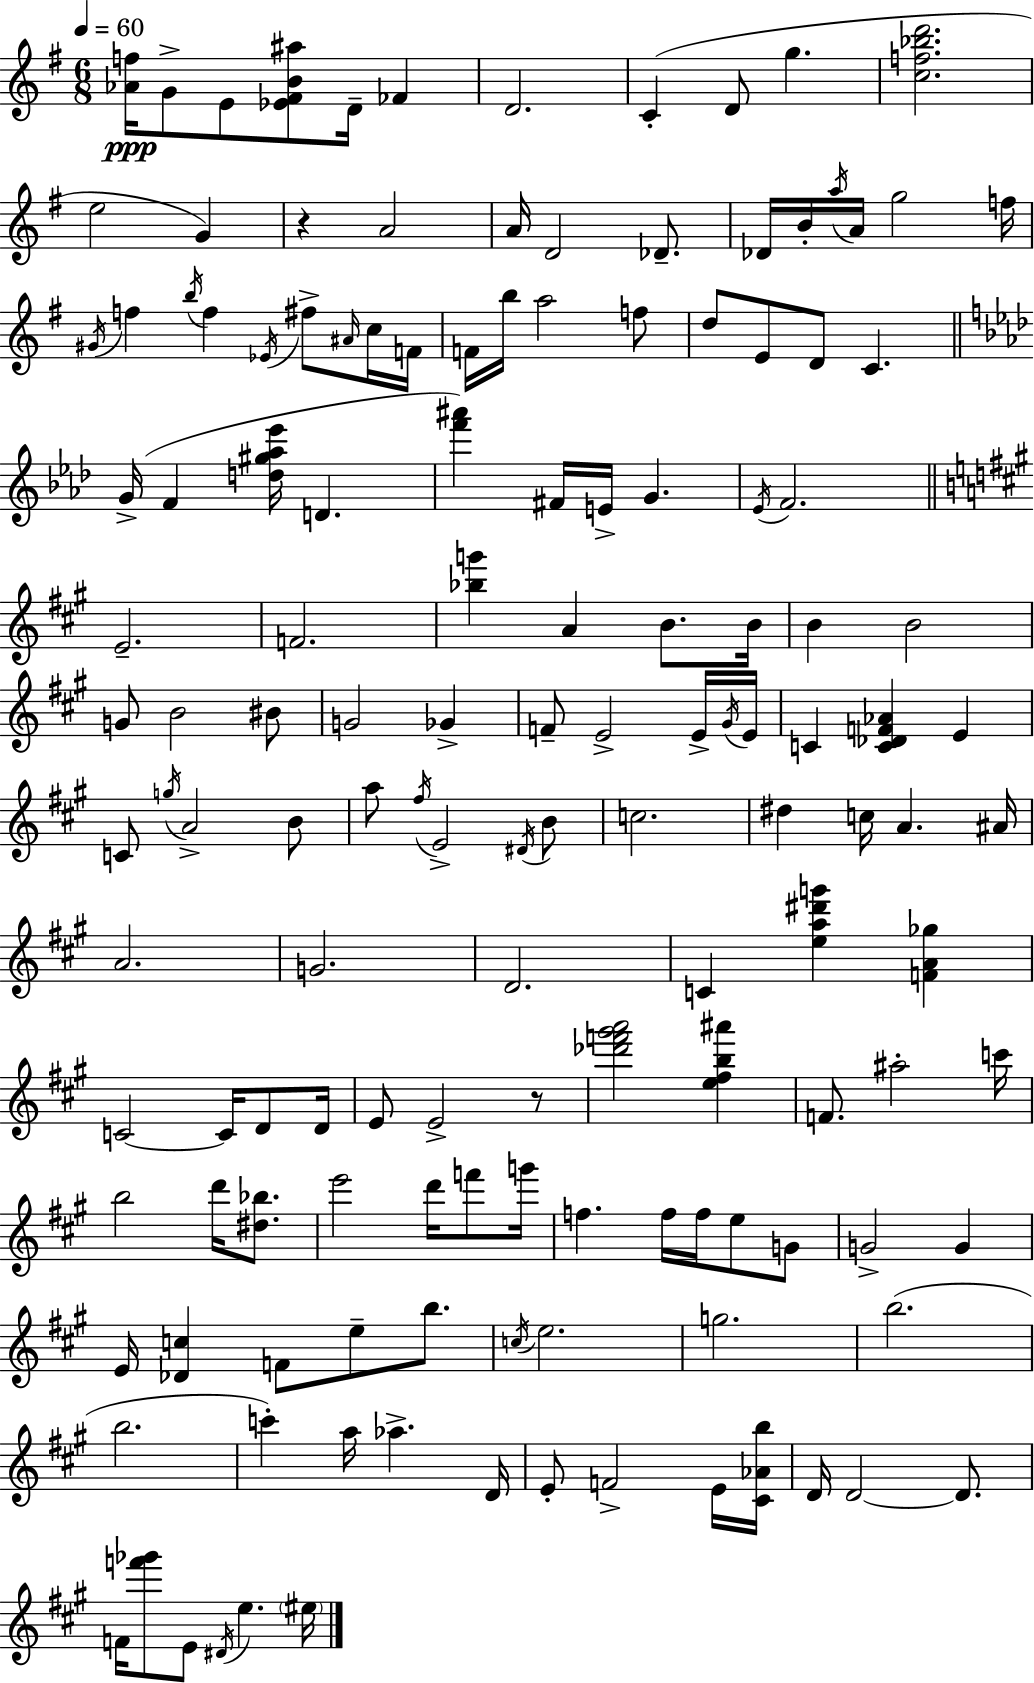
X:1
T:
M:6/8
L:1/8
Q:1/4=60
K:Em
!ppp![_A=f]/2 !accent!G E [_E^FB^a] !tenuto!D/2 _F2 | D6 | (.C2 D g3 | [c=f_bd']6 |
e4 G2) | z2 A4 | A/2 D4 !tenuto!_D3/2 | _D/2 .B/2 {/a/2} A/2 g4 =f/2 |
{/^G/2} =f2 {/b/2} =f2 {/_E/2} !accent!^f {^A/2} c/2 =F/2 | =F/2 b/2 a4 =f | d E D C3 ||
K:Fm
(!accent!G/2 F2 [=d^gae']/2 =D3 | [f'^a']2) ^F/2 !accent!=E/2 G3 | {/E/2} F6 ||
K:A
!tenuto!E6 | =F6 | [_b=g']2 A2 =B3/2 =B/2 | B2 B4 |
=G B4 ^B | =G4 !accent!_G2 | !tenuto!=F !accent!E4 !accent!E/2 {/G/2} E/2 | =C2 [=C_D=F_A]2 E2 |
=C {/=g/2} !accent!A4 B | a {/f/2} !accent!E4 {/^D/2} B | =c6 | ^d2 =c/2 A3 ^A/2 |
A6 | =G6 | D6 | =C2 [ea^d'=g']2 [=FA_g]2 |
=C4- =C/2 D D/2 | E !accent!E4 z | [_d'=f'g'a']4 [e^fb^a']2 | =F3/2 .^a4 =c'/2 |
b4 d'/2 [^d_b]3/2 | e'4 d'/2 =f' =g'/2 | =f3 =f/2 =f/2 e =G | !accent!=G4 =G2 |
E/2 [_D=c]2 =F !tenuto!e b3/2 | {/=c/2} e6 | =g6 | (b6 |
b6 | .=c'2) a/2 !accent!_a3 D/2 | .E !accent!=F4 E/2 [C_Ab]/2 | D/2 D4- D3/2 |
=F/2 [=f'_g'] E {/^D/2} e3 ^e/2 |]